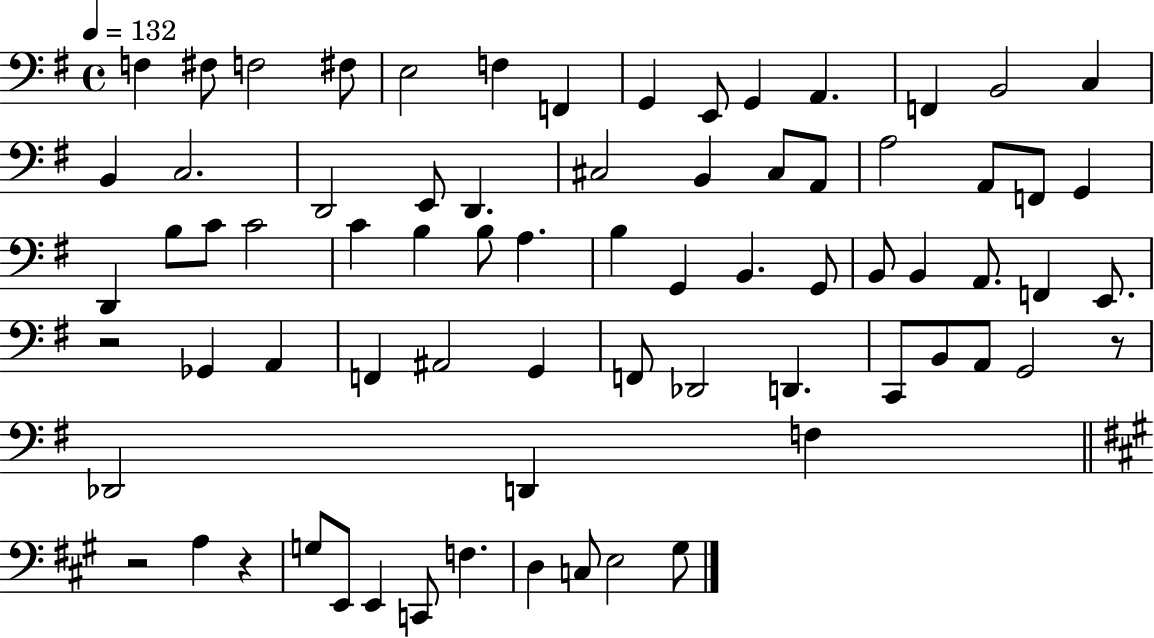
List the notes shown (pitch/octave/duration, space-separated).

F3/q F#3/e F3/h F#3/e E3/h F3/q F2/q G2/q E2/e G2/q A2/q. F2/q B2/h C3/q B2/q C3/h. D2/h E2/e D2/q. C#3/h B2/q C#3/e A2/e A3/h A2/e F2/e G2/q D2/q B3/e C4/e C4/h C4/q B3/q B3/e A3/q. B3/q G2/q B2/q. G2/e B2/e B2/q A2/e. F2/q E2/e. R/h Gb2/q A2/q F2/q A#2/h G2/q F2/e Db2/h D2/q. C2/e B2/e A2/e G2/h R/e Db2/h D2/q F3/q R/h A3/q R/q G3/e E2/e E2/q C2/e F3/q. D3/q C3/e E3/h G#3/e